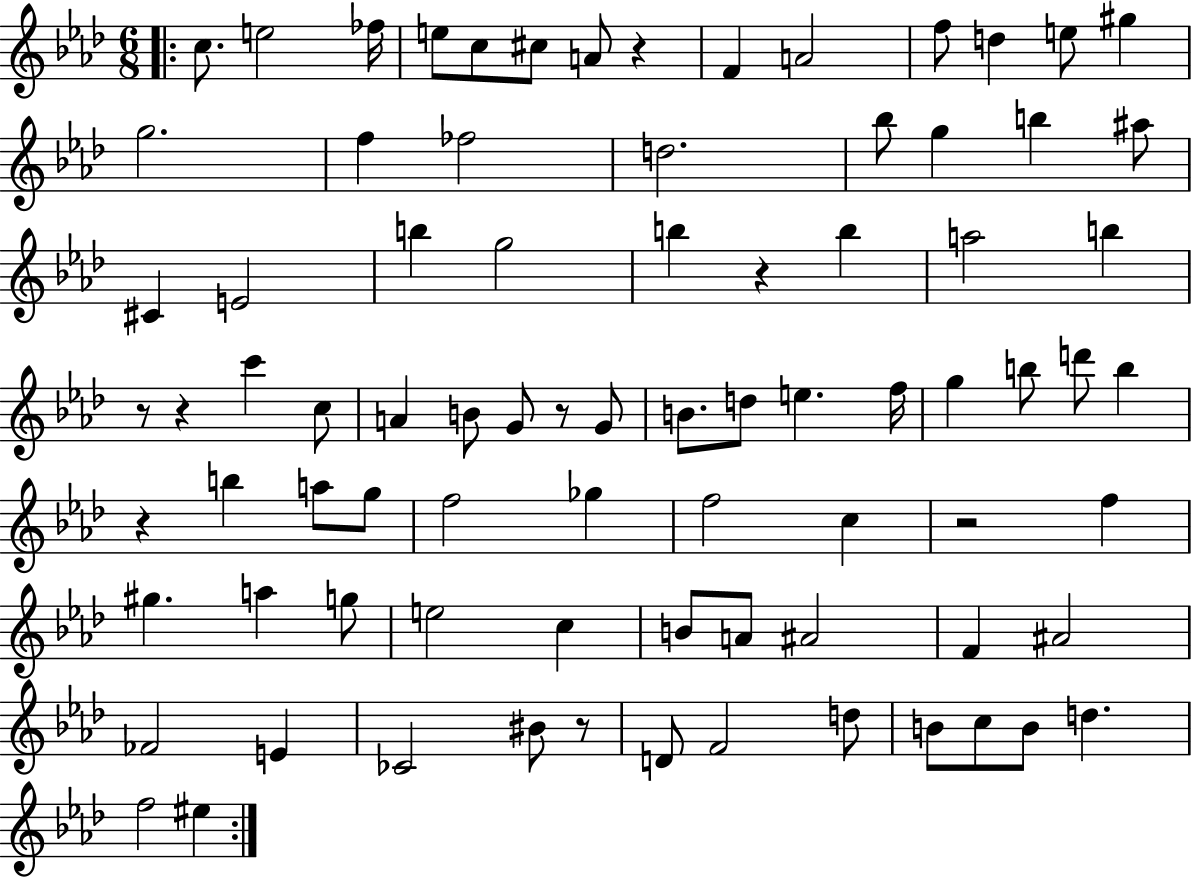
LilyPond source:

{
  \clef treble
  \numericTimeSignature
  \time 6/8
  \key aes \major
  \repeat volta 2 { \bar ".|:" c''8. e''2 fes''16 | e''8 c''8 cis''8 a'8 r4 | f'4 a'2 | f''8 d''4 e''8 gis''4 | \break g''2. | f''4 fes''2 | d''2. | bes''8 g''4 b''4 ais''8 | \break cis'4 e'2 | b''4 g''2 | b''4 r4 b''4 | a''2 b''4 | \break r8 r4 c'''4 c''8 | a'4 b'8 g'8 r8 g'8 | b'8. d''8 e''4. f''16 | g''4 b''8 d'''8 b''4 | \break r4 b''4 a''8 g''8 | f''2 ges''4 | f''2 c''4 | r2 f''4 | \break gis''4. a''4 g''8 | e''2 c''4 | b'8 a'8 ais'2 | f'4 ais'2 | \break fes'2 e'4 | ces'2 bis'8 r8 | d'8 f'2 d''8 | b'8 c''8 b'8 d''4. | \break f''2 eis''4 | }
}